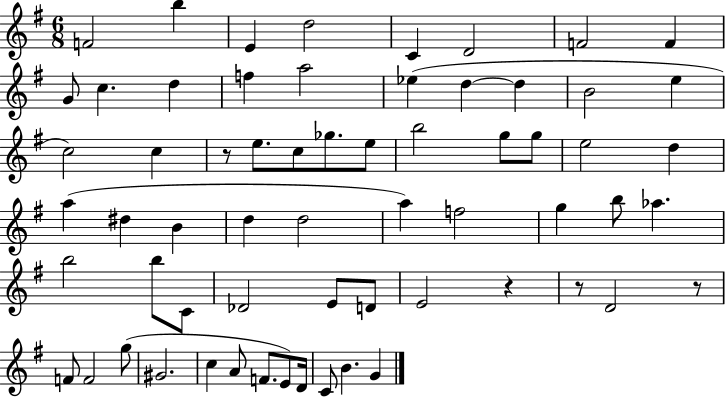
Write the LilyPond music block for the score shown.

{
  \clef treble
  \numericTimeSignature
  \time 6/8
  \key g \major
  f'2 b''4 | e'4 d''2 | c'4 d'2 | f'2 f'4 | \break g'8 c''4. d''4 | f''4 a''2 | ees''4( d''4~ d''4 | b'2 e''4 | \break c''2) c''4 | r8 e''8. c''8 ges''8. e''8 | b''2 g''8 g''8 | e''2 d''4 | \break a''4( dis''4 b'4 | d''4 d''2 | a''4) f''2 | g''4 b''8 aes''4. | \break b''2 b''8 c'8 | des'2 e'8 d'8 | e'2 r4 | r8 d'2 r8 | \break f'8 f'2 g''8( | gis'2. | c''4 a'8 f'8. e'8) d'16 | c'8 b'4. g'4 | \break \bar "|."
}